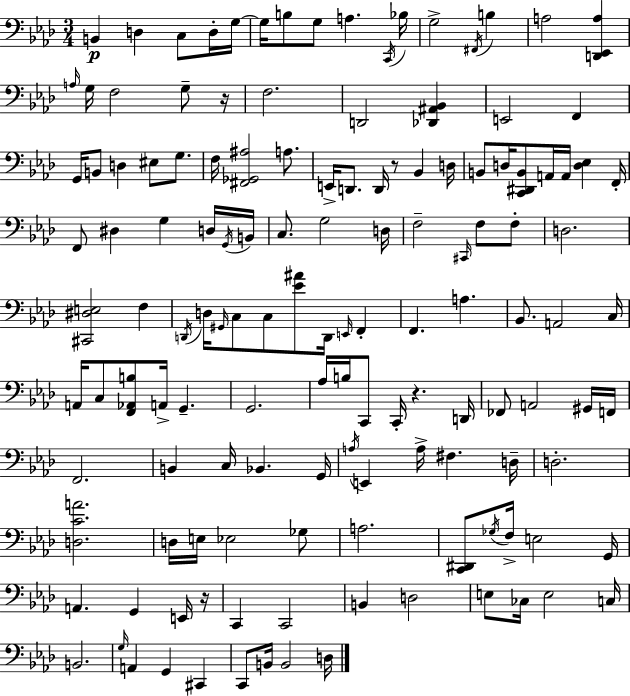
X:1
T:
M:3/4
L:1/8
K:Ab clef=bass
!p!=B,,2 =D,2 C, .=D,/2 G,/2- | G,/2 =B, G, =A,3 {/C,,/2} _B,/2 | !accent!G,4 {/^F,,/2} =B,2 | =A,4 [=D,,E,,=A,]2 |
{=A,/2} G,/2 F,4 !tenuto!G, z/2 | F,6 | =D,,4 [_D,,^A,,B,,]2 | =E,,4 F,,2 |
G,,/2 =B,, =D,2 ^E, G,3/2 | F,/2 [^F,,_G,,^A,]4 =A,3/2 | !accent!=E,,/2 =D,,3/2 =D,,/2 z B,,2 =D,/2 | =B,, =D,/2 [C,,^D,,=B,,] =A,,/2 =A,,/2 [=D,E,]2 .F,,/2 |
F,, ^D,2 G,2 =D,/2 {/G,,/2} =B,,/2 | C,3/2 G,4 =D,/2 | !tenuto!F,4 {^C,,/2} F, .F, | =D,6 |
[^C,,^D,=E,]4 F,2 | {/=D,,/2} =D,/2 {^G,,/2} C, C, [E^A] =D,,/2 {=E,,/2} .F,,2 | F,,3 =A,3 | B,,3/2 =A,,4 C,/2 |
=A,,/2 C, [F,,_A,,=B,] !accent!=A,,/2 !tenuto!G,,3 | G,,6 | A,/2 =B,/2 C,, .C,,/2 z3 =D,,/2 | _F,, =A,,4 ^G,,/2 =F,,/2 |
F,,6 | =B,,2 C,/2 _B,,3 G,,/2 | {/=A,/2} =E,,2 !accent!=A,/2 ^F,3 !tenuto!=D,/2 | .=D,6 |
[=D,C=A]6 | =D,/2 =E,/2 _E,4 _G, | =A,6 | [C,,^D,,] {/_G,/2} !accent!F,/2 =E,4 =G,,/2 |
=A,,3 G,,2 =E,,/2 z/2 | C,,2 C,,4 | =B,,2 =D,4 | =E, _C,/2 =E,4 =C,/2 |
=B,,6 | {G,/2} =A,,2 G,,2 ^C,,2 | C,, =B,,/2 =B,,4 =D,/2 |]